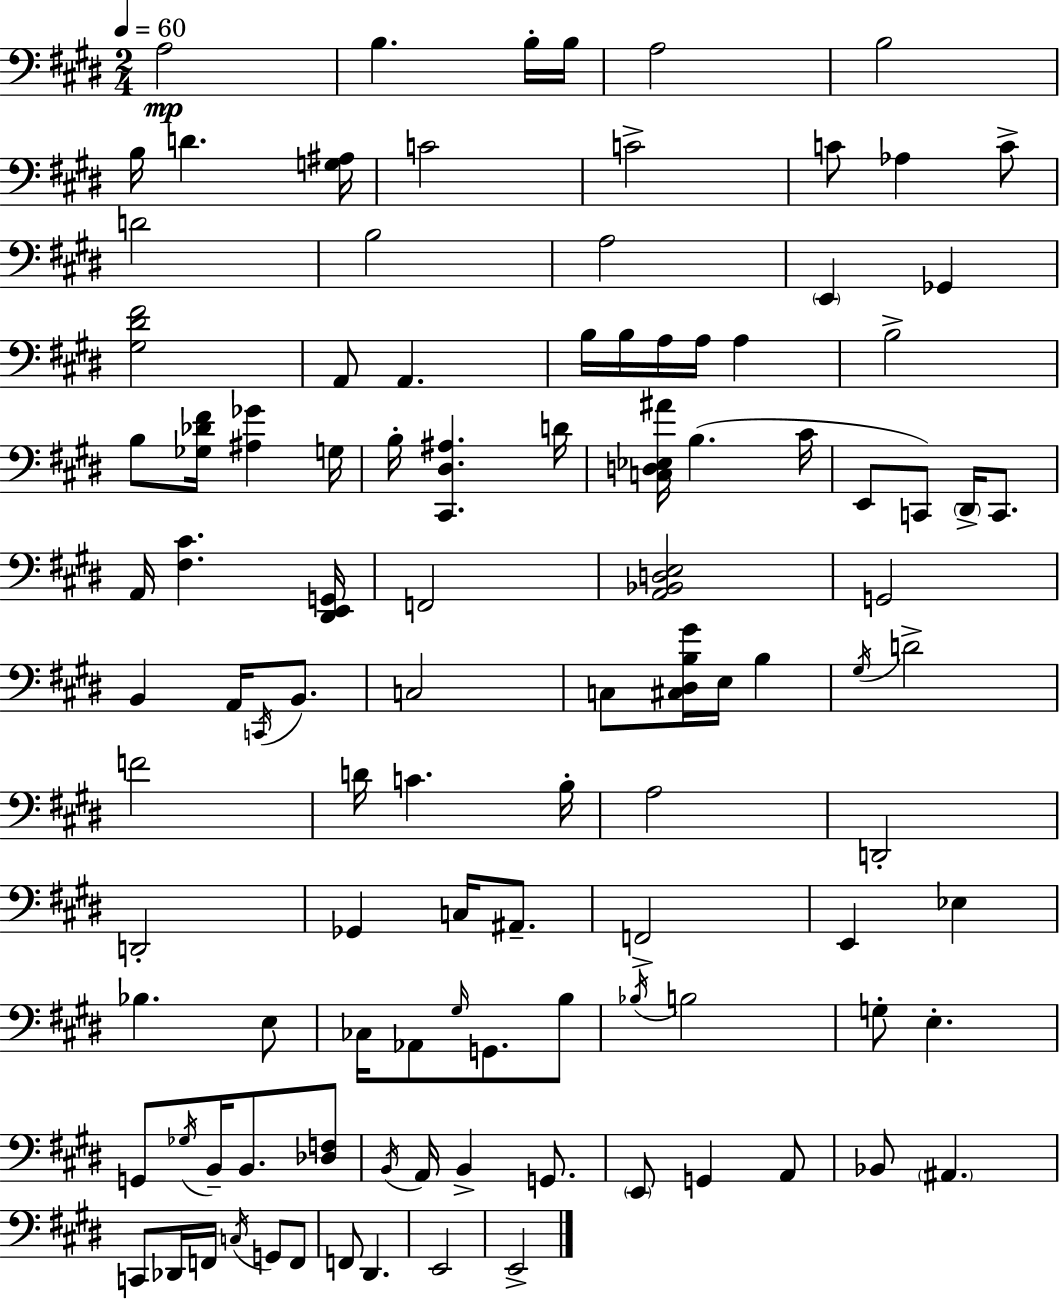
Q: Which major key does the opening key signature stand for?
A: E major